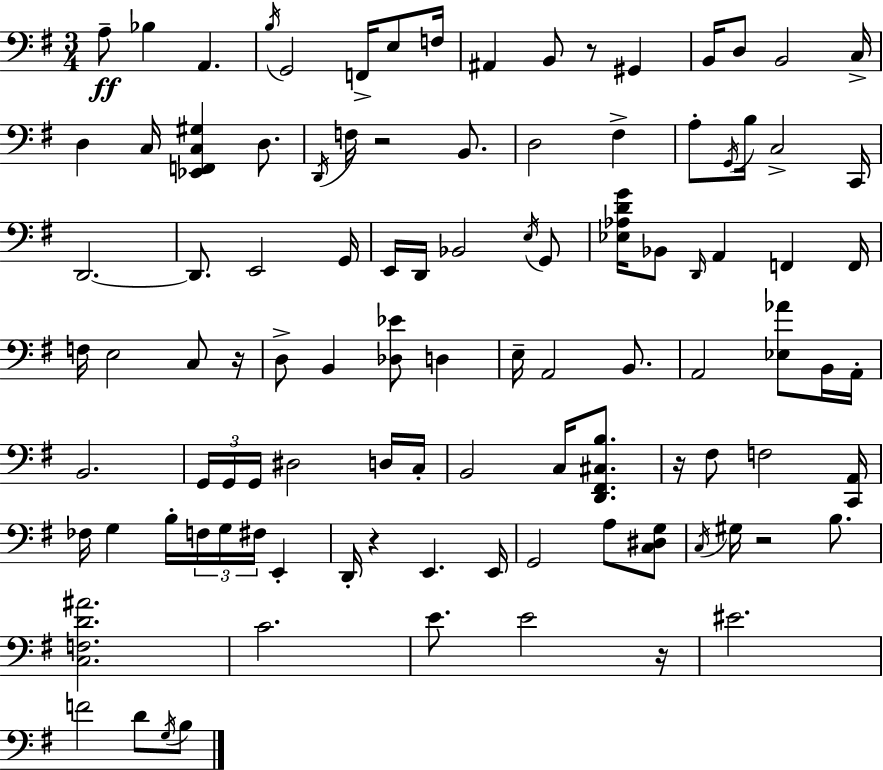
{
  \clef bass
  \numericTimeSignature
  \time 3/4
  \key g \major
  a8--\ff bes4 a,4. | \acciaccatura { b16 } g,2 f,16-> e8 f16 | ais,4 b,8 r8 gis,4 | b,16 d8 b,2 c16-> | \break d4 c16 <ees, f, c gis>4 d8. | \acciaccatura { d,16 } f16 r2 b,8. | d2 fis4-> | a8-. \acciaccatura { g,16 } b16 c2-> c,16 | \break d,2.~ | d,8. e,2 g,16 | e,16 d,16 bes,2 \acciaccatura { e16 } g,8 | <ees aes d' g'>16 bes,8 \grace { d,16 } a,4 f,4 f,16 | \break f16 e2 c8 r16 | d8-> b,4 <des ees'>8 d4 | e16-- a,2 b,8. | a,2 <ees aes'>8 b,16 a,16-. | \break b,2. | \tuplet 3/2 { g,16 g,16 g,16 } dis2 d16 c16-. | b,2 c16 <d, fis, cis b>8. | r16 fis8 f2 <c, a,>16 | \break fes16 g4 b16-. \tuplet 3/2 { f16 g16 fis16 } e,4-. | d,16-. r4 e,4. e,16 | g,2 a8 <c dis g>8 | \acciaccatura { c16 } gis16 r2 b8. | \break <c f d' ais'>2. | c'2. | e'8. e'2 r16 | eis'2. | \break f'2 d'8 \acciaccatura { g16 } b8 | \bar "|."
}